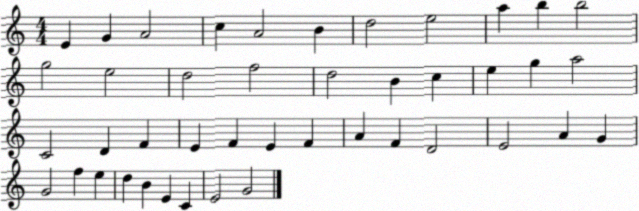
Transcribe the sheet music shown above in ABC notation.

X:1
T:
M:4/4
L:1/8
K:C
E2 G2 A4 | c2 A4 B2 | d4 e4 | a2 b2 b4 |
g4 e4 | d4 f4 | d4 B2 c2 | e2 g2 a4 |
C4 D2 F2 | E2 F2 E2 F2 | A2 F2 D4 | E4 A2 G2 |
G4 f2 e2 | d2 B2 E2 C2 | E4 G4 |]